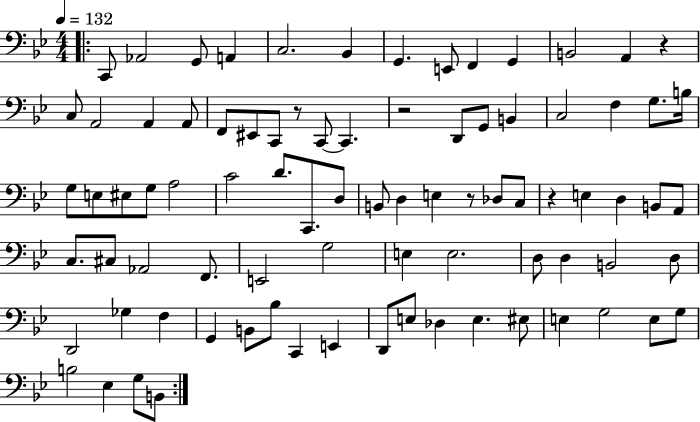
{
  \clef bass
  \numericTimeSignature
  \time 4/4
  \key bes \major
  \tempo 4 = 132
  \repeat volta 2 { \bar ".|:" c,8 aes,2 g,8 a,4 | c2. bes,4 | g,4. e,8 f,4 g,4 | b,2 a,4 r4 | \break c8 a,2 a,4 a,8 | f,8 eis,8 c,8 r8 c,8~ c,4. | r2 d,8 g,8 b,4 | c2 f4 g8. b16 | \break g8 e8 eis8 g8 a2 | c'2 d'8. c,8. d8 | b,8 d4 e4 r8 des8 c8 | r4 e4 d4 b,8 a,8 | \break c8. cis8 aes,2 f,8. | e,2 g2 | e4 e2. | d8 d4 b,2 d8 | \break d,2 ges4 f4 | g,4 b,8 bes8 c,4 e,4 | d,8 e8 des4 e4. eis8 | e4 g2 e8 g8 | \break b2 ees4 g8 b,8 | }
}